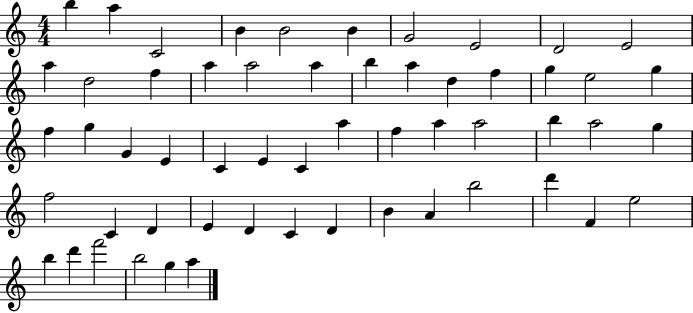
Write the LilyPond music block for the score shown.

{
  \clef treble
  \numericTimeSignature
  \time 4/4
  \key c \major
  b''4 a''4 c'2 | b'4 b'2 b'4 | g'2 e'2 | d'2 e'2 | \break a''4 d''2 f''4 | a''4 a''2 a''4 | b''4 a''4 d''4 f''4 | g''4 e''2 g''4 | \break f''4 g''4 g'4 e'4 | c'4 e'4 c'4 a''4 | f''4 a''4 a''2 | b''4 a''2 g''4 | \break f''2 c'4 d'4 | e'4 d'4 c'4 d'4 | b'4 a'4 b''2 | d'''4 f'4 e''2 | \break b''4 d'''4 f'''2 | b''2 g''4 a''4 | \bar "|."
}